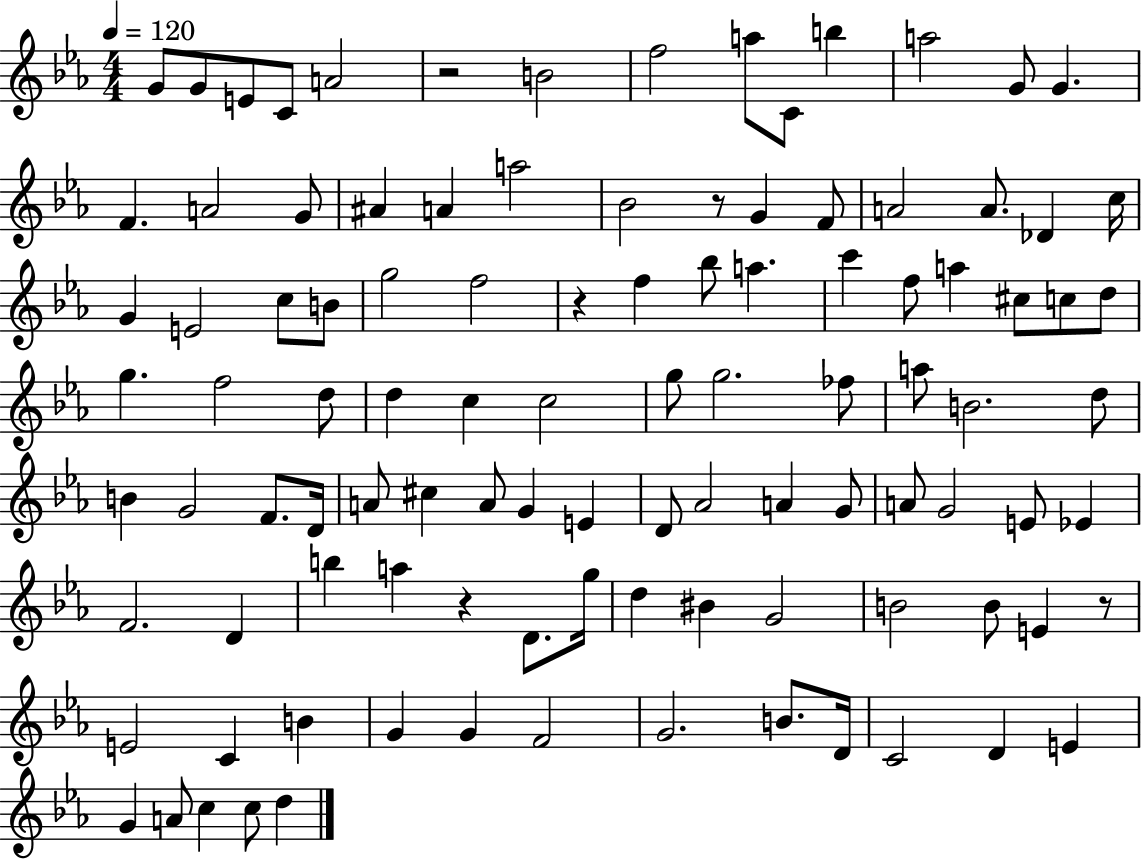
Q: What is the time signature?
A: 4/4